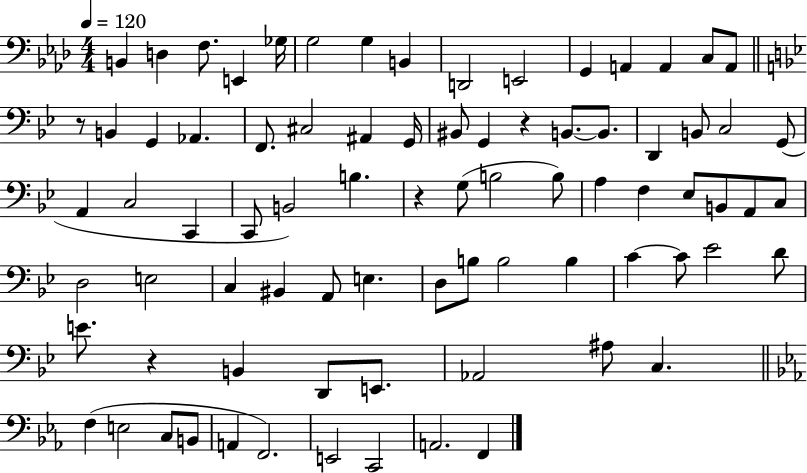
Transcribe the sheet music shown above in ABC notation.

X:1
T:
M:4/4
L:1/8
Q:1/4=120
K:Ab clef=bass
=B,,2 =D,2 F,3/2 =E,,2 _G,/2 | G,4 G,2 =B,,2 | =D,,4 =E,,4 | G,,2 =A,,2 =A,,2 C, =A,, ||
K:Gm clef=bass
z =B,,2 G,,2 _A,,3 | F,,3/2 ^C,4 ^A,,2 G,,/2 | ^B,, G,,2 z2 =B,,3/2- =B,,3/2 | D,,2 =B,, C,4 (G,, |
A,,2 C,4 C,,2 | C,, =B,,4) =B,3 | z2 (G, =B,4 =B,) | A,2 F,2 E, =B,, A,, C, |
D,4 =E,4 | C,2 ^B,,2 A,, =E,3 | D, =B, =B,4 =B,2 | C2- C E4 D |
=E3/2 z2 =B,,2 D,, =E,,3/2 | _A,,4 ^A, C,3 ||
K:Eb clef=bass
(F,2 =E,4 C, =B,, | =A,,2 F,,6) | =E,,4 C,,4 | =A,,6 F,,2 |]